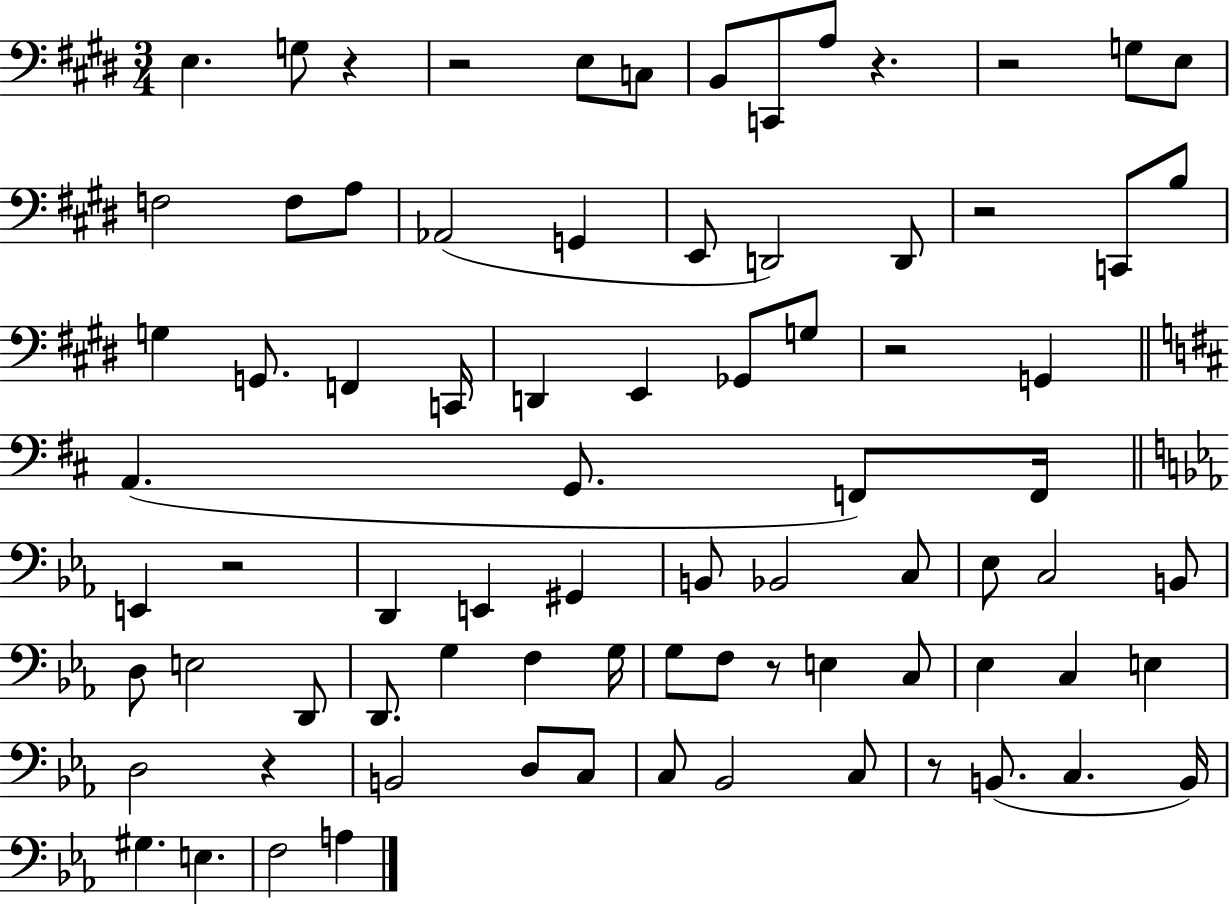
E3/q. G3/e R/q R/h E3/e C3/e B2/e C2/e A3/e R/q. R/h G3/e E3/e F3/h F3/e A3/e Ab2/h G2/q E2/e D2/h D2/e R/h C2/e B3/e G3/q G2/e. F2/q C2/s D2/q E2/q Gb2/e G3/e R/h G2/q A2/q. G2/e. F2/e F2/s E2/q R/h D2/q E2/q G#2/q B2/e Bb2/h C3/e Eb3/e C3/h B2/e D3/e E3/h D2/e D2/e. G3/q F3/q G3/s G3/e F3/e R/e E3/q C3/e Eb3/q C3/q E3/q D3/h R/q B2/h D3/e C3/e C3/e Bb2/h C3/e R/e B2/e. C3/q. B2/s G#3/q. E3/q. F3/h A3/q